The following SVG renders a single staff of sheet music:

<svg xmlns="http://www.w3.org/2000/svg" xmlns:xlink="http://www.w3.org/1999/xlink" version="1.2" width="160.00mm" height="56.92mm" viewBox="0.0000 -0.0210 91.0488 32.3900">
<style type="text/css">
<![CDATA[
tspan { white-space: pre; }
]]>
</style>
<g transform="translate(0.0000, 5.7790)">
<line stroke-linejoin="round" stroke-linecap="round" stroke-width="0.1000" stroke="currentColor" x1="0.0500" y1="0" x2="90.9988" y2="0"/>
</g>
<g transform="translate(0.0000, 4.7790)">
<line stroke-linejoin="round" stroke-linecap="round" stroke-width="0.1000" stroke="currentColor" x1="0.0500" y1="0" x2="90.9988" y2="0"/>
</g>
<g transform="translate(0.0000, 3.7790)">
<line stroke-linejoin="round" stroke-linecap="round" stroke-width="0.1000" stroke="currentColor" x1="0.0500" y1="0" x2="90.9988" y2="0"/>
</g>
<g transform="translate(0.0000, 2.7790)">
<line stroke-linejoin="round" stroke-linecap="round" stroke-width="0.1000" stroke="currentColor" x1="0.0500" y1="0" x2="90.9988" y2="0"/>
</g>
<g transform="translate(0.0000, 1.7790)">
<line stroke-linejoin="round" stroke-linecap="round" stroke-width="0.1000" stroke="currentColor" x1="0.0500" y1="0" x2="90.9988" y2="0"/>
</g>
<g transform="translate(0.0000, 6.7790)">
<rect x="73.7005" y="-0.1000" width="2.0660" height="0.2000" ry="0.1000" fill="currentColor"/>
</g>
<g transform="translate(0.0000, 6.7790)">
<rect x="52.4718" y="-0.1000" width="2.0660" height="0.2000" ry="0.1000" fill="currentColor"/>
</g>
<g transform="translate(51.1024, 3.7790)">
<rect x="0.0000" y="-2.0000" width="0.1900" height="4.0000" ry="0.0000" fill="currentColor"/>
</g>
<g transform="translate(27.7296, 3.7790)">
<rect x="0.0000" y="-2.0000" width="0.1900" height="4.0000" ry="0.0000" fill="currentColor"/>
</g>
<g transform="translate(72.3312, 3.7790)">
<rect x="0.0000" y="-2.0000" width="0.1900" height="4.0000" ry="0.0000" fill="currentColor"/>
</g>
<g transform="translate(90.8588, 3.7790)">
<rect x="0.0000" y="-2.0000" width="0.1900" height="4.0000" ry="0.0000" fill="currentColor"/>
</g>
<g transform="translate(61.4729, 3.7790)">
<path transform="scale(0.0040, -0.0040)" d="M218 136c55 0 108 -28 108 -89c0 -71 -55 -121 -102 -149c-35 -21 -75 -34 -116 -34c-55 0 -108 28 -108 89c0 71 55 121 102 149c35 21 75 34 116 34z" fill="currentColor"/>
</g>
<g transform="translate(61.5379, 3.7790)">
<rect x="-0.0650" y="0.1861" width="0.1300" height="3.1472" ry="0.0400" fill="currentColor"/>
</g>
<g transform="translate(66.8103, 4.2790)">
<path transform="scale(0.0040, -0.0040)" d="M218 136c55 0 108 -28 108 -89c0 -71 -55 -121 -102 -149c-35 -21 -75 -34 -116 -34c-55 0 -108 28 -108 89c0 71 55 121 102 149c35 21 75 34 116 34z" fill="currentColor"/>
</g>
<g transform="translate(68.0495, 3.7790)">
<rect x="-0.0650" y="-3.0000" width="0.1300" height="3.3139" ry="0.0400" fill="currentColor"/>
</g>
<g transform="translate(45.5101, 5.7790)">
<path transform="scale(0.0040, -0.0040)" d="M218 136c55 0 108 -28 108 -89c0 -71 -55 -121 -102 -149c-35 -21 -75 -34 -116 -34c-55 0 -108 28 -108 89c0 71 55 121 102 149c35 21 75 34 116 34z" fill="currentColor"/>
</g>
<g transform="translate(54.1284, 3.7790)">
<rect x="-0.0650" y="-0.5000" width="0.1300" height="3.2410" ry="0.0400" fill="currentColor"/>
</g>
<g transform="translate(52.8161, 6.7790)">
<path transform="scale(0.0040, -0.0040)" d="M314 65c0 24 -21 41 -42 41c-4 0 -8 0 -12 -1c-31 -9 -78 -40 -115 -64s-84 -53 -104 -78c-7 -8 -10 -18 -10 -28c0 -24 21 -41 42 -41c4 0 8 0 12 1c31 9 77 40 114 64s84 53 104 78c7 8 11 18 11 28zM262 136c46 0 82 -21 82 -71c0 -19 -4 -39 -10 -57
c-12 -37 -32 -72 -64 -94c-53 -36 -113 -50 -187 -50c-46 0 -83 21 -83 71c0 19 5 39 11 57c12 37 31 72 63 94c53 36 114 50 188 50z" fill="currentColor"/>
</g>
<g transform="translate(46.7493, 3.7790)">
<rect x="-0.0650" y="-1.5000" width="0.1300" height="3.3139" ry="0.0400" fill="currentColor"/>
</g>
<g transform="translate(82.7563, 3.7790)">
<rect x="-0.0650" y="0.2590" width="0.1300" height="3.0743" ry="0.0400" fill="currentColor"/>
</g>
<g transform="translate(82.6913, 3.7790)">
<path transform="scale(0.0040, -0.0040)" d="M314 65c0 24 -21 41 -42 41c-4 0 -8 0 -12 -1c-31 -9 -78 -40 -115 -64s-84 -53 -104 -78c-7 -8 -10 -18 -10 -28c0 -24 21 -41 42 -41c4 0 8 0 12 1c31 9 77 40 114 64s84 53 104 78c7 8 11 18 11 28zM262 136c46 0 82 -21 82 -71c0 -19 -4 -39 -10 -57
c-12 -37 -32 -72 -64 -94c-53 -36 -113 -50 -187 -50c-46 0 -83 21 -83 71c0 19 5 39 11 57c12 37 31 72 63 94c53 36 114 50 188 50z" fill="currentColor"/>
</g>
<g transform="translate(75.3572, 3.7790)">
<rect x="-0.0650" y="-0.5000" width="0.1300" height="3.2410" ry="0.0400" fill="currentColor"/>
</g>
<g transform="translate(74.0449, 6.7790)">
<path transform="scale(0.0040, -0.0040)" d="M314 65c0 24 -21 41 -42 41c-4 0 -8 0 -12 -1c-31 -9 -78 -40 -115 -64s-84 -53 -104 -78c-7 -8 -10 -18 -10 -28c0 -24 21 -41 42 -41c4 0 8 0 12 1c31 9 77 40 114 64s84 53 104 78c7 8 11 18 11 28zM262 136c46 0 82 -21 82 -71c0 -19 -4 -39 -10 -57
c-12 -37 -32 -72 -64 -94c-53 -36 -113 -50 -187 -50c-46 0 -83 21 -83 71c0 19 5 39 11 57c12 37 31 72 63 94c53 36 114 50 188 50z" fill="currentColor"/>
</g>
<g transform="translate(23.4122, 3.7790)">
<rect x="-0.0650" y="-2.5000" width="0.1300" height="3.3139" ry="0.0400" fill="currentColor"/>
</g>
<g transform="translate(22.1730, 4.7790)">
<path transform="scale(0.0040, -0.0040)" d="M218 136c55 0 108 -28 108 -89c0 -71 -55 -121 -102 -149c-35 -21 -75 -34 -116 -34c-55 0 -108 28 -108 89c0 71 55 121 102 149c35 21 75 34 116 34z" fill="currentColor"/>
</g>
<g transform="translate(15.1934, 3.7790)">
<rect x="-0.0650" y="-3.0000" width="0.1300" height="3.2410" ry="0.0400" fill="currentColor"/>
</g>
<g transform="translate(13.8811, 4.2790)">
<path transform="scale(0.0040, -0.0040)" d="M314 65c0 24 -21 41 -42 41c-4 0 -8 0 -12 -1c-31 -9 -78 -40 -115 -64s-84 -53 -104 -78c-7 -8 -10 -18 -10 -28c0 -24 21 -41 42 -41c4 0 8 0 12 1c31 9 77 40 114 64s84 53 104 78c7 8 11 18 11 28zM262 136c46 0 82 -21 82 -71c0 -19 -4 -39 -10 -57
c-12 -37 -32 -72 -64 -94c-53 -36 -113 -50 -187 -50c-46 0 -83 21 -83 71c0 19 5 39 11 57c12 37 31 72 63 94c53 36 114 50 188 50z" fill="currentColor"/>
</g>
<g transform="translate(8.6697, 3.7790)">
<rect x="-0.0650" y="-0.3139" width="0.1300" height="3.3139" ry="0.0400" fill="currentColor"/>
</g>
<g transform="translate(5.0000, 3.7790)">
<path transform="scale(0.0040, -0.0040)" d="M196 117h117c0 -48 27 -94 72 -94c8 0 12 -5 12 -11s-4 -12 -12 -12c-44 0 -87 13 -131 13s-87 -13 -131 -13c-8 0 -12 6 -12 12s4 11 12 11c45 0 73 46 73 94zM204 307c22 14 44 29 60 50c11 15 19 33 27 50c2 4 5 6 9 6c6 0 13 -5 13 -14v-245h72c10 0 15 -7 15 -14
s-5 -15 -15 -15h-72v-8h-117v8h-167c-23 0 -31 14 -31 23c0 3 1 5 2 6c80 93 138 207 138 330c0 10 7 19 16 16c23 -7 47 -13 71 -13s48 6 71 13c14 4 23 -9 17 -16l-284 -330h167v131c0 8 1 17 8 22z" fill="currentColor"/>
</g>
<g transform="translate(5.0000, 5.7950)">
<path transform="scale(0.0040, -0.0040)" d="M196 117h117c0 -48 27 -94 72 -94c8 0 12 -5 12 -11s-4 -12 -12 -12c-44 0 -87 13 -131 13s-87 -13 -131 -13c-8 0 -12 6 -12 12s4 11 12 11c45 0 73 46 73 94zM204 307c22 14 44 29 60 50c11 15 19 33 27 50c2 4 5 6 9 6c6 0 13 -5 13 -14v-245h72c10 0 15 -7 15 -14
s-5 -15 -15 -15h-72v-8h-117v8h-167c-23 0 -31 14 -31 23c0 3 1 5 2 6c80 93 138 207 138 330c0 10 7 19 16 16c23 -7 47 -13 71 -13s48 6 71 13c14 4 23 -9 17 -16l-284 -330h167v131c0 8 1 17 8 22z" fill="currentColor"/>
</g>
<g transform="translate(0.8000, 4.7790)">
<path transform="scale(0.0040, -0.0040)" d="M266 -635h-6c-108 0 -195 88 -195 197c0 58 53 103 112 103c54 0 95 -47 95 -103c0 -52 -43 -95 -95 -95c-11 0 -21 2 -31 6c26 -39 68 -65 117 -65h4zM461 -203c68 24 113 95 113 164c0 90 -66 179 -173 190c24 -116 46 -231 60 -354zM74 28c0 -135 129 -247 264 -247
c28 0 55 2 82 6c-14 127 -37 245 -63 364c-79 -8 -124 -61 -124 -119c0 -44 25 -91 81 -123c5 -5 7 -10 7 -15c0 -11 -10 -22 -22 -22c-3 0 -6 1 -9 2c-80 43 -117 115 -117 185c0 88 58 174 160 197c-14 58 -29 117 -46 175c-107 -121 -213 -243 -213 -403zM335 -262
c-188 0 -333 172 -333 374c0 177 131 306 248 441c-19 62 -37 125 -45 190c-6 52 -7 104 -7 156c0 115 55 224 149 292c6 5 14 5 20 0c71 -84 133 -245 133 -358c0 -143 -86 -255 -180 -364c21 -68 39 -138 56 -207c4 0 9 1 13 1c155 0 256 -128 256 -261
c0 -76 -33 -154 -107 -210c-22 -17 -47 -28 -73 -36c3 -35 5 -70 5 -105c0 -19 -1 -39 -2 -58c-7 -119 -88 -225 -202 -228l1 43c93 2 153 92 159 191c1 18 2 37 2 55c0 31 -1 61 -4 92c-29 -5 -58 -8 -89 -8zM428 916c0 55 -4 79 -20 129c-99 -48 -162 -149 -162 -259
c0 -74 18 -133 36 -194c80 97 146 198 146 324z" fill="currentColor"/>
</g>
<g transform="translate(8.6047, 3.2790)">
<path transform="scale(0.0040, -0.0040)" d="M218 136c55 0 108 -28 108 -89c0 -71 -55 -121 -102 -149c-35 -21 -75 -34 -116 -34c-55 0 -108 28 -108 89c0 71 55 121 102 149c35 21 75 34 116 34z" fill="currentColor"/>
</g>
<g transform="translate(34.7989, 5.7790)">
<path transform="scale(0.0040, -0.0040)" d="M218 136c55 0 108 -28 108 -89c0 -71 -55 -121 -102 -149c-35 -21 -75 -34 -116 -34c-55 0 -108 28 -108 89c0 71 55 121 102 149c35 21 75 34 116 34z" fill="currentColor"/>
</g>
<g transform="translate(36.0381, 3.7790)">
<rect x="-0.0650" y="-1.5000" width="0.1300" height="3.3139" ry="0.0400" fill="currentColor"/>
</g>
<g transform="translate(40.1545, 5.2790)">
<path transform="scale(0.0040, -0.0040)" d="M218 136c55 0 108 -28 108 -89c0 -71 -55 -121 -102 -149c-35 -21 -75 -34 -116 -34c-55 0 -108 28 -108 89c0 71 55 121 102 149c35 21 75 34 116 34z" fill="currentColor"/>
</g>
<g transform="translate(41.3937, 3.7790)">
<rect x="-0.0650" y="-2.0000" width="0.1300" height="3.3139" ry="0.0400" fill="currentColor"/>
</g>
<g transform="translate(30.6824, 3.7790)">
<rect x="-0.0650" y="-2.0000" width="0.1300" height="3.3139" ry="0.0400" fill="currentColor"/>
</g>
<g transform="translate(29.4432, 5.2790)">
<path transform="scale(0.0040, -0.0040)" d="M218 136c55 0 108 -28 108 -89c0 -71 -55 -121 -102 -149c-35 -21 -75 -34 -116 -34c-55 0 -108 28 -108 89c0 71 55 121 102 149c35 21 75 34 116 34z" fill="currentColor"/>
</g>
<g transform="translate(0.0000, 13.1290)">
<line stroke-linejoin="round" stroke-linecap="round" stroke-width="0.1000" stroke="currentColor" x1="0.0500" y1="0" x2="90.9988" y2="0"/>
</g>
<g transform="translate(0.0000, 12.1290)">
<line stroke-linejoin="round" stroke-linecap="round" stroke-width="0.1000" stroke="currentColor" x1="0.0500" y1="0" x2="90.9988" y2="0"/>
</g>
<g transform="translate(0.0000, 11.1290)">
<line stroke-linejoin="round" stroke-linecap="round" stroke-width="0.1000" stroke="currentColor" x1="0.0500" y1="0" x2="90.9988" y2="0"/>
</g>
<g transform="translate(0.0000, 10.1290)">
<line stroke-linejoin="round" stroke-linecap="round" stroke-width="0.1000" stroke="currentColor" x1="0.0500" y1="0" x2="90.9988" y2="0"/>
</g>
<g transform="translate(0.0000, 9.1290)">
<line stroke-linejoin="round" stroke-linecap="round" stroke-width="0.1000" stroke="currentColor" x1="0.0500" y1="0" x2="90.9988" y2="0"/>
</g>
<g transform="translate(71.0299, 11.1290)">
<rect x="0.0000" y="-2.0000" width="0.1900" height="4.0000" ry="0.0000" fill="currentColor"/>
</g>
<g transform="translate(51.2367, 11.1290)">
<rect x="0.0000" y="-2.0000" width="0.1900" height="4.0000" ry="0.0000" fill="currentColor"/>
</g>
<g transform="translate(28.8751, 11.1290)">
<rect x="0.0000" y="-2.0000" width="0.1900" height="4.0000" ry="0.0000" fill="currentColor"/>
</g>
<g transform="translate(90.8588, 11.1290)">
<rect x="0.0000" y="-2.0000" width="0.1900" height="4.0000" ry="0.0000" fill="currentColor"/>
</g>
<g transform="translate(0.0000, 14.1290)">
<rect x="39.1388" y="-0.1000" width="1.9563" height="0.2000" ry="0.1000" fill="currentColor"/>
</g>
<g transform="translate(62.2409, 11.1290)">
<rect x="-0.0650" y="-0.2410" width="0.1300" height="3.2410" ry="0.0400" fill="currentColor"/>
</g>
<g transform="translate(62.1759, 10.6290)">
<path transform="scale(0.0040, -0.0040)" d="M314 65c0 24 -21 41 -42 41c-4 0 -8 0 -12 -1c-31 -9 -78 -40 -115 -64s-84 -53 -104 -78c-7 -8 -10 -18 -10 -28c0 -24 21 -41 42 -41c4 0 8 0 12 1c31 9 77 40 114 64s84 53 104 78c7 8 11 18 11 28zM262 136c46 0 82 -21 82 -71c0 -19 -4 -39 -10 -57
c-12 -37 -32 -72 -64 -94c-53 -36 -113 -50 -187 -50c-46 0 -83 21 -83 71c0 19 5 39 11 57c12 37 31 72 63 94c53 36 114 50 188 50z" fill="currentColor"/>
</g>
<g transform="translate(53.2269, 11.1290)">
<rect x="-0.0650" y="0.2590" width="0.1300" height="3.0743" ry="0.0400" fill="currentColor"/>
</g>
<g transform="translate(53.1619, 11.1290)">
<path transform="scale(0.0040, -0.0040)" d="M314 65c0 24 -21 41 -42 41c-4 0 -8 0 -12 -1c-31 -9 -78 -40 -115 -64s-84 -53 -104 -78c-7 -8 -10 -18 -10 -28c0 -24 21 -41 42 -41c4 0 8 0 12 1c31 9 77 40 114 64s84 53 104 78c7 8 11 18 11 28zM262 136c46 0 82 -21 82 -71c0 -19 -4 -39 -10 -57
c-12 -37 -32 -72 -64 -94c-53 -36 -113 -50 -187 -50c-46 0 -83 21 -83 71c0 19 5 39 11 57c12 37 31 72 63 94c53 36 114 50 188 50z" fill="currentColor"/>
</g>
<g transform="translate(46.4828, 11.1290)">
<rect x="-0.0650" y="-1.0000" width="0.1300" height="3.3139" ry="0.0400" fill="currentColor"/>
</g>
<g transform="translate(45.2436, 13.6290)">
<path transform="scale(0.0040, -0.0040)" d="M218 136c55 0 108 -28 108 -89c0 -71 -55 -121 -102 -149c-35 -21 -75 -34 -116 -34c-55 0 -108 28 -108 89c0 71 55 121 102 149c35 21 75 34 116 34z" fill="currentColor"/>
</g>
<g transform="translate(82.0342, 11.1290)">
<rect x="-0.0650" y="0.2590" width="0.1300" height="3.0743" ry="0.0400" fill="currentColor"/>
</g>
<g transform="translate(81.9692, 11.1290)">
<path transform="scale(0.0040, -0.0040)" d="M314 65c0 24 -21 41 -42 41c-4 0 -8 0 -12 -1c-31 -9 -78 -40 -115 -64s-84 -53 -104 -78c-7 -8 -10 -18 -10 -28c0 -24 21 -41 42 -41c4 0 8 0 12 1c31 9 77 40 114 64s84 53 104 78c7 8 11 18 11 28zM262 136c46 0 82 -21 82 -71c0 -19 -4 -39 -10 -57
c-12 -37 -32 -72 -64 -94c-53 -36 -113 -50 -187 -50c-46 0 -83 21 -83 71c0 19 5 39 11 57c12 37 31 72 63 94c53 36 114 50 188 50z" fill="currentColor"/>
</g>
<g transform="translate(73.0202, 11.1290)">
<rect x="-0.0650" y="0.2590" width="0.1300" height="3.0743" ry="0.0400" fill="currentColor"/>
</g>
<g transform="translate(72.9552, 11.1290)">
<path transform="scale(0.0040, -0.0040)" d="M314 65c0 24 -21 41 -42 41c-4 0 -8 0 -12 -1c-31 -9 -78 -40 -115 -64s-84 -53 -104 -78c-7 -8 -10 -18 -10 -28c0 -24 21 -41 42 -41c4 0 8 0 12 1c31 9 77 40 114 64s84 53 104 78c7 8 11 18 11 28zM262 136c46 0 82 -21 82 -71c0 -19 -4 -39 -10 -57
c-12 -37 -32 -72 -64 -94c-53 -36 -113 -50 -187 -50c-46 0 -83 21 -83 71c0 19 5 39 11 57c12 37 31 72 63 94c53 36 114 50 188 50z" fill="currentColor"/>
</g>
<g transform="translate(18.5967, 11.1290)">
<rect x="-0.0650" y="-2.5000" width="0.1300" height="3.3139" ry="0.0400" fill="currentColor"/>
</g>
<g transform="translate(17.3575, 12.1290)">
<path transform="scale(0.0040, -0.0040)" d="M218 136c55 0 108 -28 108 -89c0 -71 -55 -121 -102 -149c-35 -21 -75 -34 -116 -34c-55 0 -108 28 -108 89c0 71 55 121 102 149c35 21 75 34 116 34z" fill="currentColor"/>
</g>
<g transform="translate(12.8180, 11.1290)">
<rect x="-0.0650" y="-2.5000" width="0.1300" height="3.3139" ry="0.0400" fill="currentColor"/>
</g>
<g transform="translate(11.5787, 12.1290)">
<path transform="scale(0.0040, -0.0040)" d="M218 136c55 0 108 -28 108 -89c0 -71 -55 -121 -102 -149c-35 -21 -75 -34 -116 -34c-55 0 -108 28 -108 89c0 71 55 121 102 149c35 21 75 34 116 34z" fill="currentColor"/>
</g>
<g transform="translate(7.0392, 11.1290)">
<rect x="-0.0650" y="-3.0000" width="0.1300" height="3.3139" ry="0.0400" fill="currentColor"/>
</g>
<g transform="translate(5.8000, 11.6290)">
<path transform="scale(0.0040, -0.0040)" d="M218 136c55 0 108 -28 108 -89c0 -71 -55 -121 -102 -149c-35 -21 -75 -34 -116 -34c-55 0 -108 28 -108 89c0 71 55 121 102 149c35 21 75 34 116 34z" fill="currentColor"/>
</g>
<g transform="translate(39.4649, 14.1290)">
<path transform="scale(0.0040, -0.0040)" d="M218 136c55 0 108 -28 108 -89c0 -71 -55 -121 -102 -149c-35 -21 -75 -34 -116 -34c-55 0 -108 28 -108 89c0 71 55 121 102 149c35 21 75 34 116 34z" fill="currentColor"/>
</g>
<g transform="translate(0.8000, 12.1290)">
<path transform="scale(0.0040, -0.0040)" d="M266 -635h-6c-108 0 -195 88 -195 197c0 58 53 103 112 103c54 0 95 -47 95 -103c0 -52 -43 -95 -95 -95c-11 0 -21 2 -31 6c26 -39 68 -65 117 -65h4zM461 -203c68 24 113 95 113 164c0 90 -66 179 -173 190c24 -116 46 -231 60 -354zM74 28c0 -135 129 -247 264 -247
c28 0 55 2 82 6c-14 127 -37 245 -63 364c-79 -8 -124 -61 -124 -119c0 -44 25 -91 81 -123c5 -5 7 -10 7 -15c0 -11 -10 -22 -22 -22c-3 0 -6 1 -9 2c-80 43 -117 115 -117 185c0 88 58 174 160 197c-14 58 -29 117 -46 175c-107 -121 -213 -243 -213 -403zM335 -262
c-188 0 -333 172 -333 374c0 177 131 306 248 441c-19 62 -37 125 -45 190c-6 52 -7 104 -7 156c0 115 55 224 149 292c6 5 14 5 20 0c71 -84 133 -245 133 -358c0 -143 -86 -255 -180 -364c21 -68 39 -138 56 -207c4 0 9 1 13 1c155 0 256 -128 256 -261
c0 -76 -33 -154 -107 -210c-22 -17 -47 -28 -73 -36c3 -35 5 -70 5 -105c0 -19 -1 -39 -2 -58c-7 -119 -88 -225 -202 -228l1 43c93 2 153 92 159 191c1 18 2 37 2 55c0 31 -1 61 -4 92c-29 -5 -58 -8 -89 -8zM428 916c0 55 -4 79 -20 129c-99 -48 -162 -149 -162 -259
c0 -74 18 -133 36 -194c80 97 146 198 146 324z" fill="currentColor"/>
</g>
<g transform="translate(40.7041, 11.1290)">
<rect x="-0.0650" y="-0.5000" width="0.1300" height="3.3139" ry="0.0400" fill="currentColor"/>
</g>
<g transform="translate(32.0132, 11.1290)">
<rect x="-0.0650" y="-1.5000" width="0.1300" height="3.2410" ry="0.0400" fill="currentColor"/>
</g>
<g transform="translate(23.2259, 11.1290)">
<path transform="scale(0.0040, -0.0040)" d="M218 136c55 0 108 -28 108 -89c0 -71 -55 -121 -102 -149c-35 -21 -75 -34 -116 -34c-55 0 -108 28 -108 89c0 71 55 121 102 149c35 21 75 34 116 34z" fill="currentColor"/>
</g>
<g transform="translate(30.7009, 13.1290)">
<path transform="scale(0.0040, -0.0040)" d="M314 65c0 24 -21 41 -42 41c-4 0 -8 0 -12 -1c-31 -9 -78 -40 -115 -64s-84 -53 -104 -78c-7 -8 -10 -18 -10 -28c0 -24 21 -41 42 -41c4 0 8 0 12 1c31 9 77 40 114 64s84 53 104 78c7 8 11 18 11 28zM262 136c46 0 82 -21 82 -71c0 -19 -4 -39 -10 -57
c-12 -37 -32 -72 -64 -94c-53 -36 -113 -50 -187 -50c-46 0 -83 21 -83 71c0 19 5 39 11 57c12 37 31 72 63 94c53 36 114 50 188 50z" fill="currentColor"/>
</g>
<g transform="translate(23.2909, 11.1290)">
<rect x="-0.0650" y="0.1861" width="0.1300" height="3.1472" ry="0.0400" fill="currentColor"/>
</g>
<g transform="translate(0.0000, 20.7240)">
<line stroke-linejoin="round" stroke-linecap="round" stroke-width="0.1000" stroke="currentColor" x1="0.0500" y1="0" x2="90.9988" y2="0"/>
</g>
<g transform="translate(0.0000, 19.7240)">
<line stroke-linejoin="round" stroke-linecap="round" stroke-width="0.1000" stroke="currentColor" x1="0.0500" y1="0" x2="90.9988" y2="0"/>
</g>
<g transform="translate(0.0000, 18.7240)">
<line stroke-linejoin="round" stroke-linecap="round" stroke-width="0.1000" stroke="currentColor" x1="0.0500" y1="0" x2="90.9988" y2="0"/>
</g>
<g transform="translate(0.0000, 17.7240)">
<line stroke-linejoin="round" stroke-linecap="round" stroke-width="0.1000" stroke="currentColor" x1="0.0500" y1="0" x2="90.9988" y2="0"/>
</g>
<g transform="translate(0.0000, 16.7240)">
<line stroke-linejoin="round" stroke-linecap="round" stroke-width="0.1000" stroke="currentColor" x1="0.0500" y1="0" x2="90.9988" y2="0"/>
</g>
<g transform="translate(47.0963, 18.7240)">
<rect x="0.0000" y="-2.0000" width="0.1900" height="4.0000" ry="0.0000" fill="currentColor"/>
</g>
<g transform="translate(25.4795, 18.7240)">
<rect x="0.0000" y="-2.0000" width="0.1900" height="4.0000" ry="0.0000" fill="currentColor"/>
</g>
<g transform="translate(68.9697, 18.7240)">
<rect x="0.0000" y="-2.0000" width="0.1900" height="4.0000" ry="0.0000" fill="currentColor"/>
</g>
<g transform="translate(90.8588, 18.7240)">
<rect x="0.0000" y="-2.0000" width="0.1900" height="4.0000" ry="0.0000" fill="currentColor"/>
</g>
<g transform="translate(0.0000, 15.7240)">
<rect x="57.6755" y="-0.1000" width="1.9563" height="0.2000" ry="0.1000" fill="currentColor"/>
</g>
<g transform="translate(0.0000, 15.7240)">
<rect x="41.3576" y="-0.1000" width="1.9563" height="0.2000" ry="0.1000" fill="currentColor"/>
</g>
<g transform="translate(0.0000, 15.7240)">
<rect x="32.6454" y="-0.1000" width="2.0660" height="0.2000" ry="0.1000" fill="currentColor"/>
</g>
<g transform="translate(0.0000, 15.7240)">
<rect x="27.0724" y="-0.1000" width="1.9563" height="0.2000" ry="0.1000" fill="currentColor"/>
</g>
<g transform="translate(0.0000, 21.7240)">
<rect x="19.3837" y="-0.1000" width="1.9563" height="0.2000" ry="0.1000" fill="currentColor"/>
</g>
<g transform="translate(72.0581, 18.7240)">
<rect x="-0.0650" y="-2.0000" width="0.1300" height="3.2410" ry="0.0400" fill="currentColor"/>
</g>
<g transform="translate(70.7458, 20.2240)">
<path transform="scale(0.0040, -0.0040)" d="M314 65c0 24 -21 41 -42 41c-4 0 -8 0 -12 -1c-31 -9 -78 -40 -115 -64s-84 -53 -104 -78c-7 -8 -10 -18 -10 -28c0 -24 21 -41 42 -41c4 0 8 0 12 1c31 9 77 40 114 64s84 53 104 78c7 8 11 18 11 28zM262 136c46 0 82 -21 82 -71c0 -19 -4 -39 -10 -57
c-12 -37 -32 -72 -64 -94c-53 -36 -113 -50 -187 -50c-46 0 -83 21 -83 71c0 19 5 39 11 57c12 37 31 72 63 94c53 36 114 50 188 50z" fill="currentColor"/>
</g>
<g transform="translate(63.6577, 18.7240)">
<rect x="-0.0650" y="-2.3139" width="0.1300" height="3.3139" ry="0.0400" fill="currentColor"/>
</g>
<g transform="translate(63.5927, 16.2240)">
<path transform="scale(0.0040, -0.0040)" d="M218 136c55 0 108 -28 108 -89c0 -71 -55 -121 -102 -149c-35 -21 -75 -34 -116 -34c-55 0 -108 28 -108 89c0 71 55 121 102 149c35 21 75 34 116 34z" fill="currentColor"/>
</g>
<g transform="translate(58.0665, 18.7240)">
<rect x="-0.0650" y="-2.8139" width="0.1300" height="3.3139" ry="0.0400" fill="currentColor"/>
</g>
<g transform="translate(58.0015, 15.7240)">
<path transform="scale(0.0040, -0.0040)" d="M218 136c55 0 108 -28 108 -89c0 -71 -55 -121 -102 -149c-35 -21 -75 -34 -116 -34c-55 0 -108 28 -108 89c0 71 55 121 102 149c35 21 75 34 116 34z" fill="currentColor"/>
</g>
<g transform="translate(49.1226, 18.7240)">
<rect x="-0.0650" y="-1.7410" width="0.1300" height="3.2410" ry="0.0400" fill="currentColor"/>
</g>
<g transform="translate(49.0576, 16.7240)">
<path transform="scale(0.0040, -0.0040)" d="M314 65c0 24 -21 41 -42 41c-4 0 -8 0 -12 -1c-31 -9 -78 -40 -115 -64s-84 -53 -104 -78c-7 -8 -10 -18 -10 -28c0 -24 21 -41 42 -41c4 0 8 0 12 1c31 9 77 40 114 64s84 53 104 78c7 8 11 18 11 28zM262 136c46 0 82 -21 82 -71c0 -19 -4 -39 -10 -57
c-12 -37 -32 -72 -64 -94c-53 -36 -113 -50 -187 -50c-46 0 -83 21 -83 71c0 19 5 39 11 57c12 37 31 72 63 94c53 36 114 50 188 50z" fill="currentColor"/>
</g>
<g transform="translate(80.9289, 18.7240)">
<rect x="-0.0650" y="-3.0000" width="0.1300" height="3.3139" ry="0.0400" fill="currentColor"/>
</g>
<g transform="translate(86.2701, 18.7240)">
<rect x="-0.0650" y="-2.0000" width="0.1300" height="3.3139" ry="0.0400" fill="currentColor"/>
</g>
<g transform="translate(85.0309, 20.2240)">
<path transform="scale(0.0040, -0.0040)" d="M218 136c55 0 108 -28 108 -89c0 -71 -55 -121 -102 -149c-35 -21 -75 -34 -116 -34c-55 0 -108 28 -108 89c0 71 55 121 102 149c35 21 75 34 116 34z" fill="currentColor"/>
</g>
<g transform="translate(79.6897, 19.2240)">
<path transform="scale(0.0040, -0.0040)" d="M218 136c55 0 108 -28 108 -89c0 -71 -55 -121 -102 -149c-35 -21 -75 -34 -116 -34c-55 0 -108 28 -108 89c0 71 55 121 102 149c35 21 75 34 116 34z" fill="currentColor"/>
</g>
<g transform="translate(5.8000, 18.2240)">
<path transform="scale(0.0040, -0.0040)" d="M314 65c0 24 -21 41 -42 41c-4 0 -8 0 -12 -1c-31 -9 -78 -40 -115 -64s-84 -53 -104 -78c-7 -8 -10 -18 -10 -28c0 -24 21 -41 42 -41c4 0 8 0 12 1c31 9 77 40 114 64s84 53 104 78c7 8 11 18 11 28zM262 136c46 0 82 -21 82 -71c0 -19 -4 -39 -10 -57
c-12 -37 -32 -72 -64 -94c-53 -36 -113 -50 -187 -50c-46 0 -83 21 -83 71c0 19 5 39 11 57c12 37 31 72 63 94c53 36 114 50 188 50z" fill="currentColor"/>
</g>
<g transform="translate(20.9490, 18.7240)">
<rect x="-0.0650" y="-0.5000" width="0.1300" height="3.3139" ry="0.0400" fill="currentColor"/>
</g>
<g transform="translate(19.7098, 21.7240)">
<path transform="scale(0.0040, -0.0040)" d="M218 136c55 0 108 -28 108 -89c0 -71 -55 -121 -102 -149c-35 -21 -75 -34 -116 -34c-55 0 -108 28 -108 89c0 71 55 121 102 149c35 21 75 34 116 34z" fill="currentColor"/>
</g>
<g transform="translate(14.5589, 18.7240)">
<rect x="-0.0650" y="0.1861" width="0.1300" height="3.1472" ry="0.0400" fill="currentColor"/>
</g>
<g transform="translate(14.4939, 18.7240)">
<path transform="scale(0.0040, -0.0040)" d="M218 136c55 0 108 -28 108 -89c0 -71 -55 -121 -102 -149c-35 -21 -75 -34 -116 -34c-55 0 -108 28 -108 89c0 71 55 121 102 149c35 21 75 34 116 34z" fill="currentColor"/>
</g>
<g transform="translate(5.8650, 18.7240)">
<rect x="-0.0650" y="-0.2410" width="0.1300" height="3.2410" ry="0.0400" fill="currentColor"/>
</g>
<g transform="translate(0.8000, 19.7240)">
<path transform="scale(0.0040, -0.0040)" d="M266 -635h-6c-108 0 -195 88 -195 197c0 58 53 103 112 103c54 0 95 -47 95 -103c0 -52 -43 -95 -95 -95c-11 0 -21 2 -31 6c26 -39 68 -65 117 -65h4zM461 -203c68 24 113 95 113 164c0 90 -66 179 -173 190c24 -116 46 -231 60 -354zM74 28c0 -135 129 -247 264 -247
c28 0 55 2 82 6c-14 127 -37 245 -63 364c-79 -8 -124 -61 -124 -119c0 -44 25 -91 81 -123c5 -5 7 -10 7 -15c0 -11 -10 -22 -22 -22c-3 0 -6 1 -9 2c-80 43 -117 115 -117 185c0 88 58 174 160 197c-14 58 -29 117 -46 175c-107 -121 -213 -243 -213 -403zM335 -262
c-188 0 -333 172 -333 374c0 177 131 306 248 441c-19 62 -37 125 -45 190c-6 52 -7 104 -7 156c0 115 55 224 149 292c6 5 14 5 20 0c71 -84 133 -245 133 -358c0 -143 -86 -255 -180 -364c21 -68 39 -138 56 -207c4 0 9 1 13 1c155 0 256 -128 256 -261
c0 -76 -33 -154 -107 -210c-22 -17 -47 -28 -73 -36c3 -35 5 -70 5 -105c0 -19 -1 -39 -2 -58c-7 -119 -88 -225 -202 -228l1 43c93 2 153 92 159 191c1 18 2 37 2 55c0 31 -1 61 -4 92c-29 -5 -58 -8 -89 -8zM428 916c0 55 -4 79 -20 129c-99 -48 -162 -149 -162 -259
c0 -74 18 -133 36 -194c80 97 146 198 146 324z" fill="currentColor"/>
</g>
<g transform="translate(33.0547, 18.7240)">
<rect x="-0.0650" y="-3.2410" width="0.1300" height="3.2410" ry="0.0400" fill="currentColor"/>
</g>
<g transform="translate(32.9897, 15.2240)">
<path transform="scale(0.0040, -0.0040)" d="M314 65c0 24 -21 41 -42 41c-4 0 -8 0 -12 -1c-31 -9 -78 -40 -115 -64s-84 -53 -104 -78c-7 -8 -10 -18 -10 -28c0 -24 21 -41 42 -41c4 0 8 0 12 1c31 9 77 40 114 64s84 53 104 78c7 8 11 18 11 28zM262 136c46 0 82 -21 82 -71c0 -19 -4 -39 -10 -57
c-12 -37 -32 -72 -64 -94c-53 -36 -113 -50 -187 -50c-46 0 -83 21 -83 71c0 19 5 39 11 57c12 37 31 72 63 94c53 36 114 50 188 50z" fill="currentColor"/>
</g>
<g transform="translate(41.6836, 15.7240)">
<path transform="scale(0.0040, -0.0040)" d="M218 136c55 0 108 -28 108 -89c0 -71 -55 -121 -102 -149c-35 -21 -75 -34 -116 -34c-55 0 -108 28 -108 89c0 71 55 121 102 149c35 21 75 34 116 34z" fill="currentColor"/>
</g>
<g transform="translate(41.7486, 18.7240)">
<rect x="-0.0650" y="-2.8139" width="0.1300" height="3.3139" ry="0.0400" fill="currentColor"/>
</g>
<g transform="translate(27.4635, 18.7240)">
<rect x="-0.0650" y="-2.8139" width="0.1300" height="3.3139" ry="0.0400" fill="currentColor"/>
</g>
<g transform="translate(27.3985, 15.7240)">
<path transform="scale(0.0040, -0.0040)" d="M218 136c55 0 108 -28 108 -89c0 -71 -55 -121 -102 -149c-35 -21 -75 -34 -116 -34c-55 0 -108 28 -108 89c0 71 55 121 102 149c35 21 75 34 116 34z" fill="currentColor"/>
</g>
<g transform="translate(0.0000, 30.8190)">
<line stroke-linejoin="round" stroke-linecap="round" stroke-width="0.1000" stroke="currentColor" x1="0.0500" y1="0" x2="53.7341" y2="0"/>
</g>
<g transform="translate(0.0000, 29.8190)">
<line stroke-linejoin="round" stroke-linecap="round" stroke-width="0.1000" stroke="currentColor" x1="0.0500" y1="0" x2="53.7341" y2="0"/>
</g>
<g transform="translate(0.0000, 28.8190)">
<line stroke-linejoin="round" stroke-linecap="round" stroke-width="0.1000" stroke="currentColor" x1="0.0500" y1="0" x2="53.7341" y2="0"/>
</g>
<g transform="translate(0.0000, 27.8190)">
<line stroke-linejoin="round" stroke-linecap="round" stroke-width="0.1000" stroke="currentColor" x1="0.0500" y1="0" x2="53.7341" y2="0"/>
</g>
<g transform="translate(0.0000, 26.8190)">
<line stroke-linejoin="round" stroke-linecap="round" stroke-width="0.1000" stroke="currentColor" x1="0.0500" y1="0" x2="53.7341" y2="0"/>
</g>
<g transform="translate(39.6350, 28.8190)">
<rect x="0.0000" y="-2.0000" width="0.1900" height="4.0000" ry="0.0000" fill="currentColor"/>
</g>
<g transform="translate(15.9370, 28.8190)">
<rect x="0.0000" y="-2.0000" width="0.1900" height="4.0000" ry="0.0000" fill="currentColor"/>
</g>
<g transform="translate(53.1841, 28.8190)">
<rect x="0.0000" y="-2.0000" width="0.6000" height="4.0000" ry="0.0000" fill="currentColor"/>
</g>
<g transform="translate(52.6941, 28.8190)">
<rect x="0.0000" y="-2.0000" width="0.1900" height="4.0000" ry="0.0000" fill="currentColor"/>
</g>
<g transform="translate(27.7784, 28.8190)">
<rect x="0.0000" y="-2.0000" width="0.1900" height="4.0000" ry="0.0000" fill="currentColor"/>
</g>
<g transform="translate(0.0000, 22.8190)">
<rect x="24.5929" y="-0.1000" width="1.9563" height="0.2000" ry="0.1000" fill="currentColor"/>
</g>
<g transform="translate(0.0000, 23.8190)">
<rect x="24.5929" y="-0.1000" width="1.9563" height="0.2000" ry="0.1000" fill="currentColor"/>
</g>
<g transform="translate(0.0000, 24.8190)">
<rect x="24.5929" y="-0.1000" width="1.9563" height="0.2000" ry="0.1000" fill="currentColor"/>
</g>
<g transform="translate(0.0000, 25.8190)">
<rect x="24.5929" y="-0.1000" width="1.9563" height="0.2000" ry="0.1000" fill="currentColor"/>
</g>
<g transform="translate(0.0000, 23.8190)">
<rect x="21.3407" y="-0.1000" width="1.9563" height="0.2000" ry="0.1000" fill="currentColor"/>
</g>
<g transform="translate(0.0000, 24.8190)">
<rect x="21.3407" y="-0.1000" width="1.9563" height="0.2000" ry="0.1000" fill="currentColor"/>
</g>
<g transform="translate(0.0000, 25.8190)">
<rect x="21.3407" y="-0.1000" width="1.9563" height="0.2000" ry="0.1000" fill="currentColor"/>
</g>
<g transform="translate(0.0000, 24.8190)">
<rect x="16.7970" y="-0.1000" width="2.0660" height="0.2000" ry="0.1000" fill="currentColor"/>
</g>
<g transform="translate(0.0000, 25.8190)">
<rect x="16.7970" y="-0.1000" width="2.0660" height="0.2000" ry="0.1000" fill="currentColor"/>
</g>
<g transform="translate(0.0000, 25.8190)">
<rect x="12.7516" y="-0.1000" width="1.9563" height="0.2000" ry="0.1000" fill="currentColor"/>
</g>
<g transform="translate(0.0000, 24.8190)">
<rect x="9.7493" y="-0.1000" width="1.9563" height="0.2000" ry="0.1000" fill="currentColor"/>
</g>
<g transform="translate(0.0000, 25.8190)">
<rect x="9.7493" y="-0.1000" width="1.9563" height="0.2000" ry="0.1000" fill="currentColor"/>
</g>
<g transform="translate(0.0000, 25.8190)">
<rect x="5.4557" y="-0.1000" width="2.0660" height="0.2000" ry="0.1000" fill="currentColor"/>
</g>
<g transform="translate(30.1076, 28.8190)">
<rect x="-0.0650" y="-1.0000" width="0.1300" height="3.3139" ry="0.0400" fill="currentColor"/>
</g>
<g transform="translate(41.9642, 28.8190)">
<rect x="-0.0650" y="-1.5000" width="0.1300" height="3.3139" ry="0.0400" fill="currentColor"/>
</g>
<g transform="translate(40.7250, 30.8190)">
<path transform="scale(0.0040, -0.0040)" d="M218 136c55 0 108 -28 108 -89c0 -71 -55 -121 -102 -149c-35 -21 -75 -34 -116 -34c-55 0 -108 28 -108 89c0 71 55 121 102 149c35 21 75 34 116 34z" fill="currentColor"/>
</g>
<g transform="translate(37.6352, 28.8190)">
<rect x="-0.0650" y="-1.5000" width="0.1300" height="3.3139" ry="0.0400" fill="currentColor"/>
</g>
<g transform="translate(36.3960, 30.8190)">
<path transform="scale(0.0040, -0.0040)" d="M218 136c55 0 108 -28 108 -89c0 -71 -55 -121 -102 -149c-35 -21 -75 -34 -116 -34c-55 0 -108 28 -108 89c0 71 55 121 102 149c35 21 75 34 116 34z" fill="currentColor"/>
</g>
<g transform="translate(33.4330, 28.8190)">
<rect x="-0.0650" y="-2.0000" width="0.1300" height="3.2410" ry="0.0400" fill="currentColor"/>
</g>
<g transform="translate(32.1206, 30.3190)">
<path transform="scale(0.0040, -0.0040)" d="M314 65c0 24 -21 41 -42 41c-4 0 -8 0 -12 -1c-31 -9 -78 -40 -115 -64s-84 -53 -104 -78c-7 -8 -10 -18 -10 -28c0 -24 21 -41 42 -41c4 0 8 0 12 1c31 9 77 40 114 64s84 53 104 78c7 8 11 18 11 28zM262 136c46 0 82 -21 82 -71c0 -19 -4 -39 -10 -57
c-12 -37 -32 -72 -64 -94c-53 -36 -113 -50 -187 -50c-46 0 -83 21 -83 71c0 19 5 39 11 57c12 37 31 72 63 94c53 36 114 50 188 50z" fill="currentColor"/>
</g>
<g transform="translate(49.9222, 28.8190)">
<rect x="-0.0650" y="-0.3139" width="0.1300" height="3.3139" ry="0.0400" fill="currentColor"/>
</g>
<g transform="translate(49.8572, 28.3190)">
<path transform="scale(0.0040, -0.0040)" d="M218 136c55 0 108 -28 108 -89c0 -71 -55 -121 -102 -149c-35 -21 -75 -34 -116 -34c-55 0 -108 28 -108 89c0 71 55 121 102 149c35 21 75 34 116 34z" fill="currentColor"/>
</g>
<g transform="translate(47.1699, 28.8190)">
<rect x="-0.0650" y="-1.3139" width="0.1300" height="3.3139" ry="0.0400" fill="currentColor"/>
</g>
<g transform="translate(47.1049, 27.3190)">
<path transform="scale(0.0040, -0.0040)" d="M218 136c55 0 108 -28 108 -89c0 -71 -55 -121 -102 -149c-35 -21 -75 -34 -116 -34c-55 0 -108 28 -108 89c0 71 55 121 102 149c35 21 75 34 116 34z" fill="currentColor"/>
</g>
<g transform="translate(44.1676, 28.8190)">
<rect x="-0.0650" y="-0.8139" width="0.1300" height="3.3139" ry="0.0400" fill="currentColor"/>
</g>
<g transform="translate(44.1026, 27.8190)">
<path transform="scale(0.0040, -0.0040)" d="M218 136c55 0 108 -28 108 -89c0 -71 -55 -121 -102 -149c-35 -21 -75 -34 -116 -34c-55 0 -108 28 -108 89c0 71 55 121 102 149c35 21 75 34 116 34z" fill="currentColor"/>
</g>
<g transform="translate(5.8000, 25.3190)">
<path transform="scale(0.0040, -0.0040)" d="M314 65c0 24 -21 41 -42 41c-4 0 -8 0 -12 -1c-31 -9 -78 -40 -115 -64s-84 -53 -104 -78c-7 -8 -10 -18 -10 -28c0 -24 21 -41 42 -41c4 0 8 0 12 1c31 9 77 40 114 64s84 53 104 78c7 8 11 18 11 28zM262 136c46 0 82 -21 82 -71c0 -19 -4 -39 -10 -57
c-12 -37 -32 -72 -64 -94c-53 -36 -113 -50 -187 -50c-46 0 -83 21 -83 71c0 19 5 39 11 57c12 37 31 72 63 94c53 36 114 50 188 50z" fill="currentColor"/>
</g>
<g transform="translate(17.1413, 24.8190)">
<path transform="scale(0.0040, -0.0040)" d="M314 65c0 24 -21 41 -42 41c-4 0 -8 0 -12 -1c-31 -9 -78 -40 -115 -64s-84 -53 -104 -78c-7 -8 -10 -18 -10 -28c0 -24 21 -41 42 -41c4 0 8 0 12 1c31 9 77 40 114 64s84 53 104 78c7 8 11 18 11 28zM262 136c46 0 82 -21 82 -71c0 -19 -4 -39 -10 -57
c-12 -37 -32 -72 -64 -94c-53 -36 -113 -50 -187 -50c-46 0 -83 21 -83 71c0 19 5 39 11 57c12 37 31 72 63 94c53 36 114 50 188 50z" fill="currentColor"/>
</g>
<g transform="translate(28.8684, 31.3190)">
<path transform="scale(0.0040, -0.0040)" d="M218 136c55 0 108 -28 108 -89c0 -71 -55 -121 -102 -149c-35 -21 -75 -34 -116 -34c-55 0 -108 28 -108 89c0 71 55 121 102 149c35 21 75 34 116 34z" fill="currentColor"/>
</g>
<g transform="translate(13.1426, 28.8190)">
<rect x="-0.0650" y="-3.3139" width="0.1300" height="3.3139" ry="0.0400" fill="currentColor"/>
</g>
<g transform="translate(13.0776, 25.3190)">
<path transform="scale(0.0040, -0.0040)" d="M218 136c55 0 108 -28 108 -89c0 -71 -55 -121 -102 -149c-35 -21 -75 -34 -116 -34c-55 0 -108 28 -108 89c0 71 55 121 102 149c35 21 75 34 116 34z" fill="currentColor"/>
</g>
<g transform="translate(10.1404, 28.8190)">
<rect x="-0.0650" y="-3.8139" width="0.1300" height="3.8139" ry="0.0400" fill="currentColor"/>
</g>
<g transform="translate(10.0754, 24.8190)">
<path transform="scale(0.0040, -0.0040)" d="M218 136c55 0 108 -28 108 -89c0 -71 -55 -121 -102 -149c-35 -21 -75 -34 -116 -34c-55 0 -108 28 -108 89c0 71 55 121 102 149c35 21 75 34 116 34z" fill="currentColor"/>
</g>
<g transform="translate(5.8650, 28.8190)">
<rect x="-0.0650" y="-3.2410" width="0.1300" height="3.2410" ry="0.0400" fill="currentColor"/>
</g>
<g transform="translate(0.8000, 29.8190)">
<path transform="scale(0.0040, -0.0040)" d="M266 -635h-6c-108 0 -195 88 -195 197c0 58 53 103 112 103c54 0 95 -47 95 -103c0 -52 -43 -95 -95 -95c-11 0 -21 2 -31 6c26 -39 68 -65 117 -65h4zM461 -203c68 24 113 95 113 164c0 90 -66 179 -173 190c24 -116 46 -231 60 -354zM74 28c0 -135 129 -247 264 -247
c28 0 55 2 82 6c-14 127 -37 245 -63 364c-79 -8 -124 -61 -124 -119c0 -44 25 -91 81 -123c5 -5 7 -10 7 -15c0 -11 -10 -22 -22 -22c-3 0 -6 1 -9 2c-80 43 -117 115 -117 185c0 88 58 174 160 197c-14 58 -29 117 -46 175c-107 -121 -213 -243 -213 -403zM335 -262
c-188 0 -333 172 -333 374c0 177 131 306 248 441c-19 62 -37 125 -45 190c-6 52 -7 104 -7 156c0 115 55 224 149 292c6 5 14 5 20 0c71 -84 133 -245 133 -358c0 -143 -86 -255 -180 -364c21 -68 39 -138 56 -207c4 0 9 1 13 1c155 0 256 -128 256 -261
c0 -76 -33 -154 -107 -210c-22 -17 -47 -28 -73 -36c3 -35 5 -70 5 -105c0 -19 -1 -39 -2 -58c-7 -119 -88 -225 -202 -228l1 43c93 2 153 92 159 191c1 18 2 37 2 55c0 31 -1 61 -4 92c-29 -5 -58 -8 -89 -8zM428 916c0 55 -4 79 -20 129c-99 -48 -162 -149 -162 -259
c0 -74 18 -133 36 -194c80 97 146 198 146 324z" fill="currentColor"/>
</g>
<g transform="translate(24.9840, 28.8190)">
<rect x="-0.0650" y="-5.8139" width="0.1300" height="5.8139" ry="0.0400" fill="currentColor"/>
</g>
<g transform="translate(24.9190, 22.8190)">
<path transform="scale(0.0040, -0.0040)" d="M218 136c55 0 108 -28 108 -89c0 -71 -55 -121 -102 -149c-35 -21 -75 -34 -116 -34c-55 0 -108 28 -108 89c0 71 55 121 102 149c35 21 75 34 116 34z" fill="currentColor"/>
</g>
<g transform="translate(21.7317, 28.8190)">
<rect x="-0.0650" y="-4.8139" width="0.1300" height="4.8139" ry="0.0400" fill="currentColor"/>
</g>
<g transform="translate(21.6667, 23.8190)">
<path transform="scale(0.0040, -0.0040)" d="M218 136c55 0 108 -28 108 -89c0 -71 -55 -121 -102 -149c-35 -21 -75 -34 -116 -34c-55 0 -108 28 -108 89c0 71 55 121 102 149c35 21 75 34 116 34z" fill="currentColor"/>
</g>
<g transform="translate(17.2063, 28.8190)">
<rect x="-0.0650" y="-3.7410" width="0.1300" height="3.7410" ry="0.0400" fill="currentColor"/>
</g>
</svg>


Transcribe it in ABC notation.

X:1
T:
M:4/4
L:1/8
K:C
c2 A4 G2 | F2 E2 F2 E2 | C4 B2 A2 | C4 B4 |
A2 G2 G2 B2 | E4 C2 D2 | B4 c4 | B4 B4 |
c4 B2 C2 | a2 b4 a2 | f4 a2 g2 | F4 A2 F2 |
b4 c'2 b2 | c'4 e'2 g'2 | D2 F4 E2 | E2 d2 e2 c2 |]